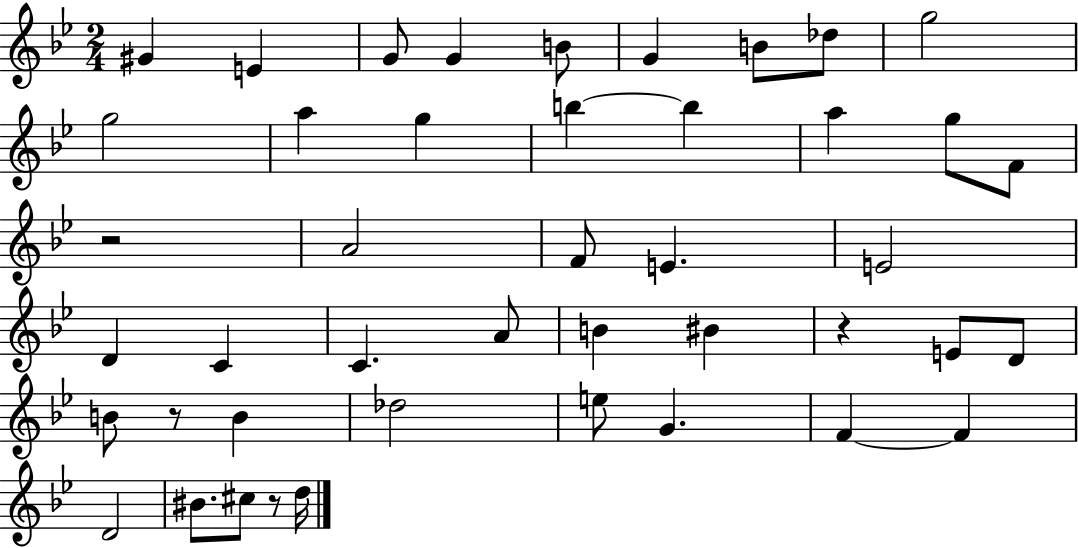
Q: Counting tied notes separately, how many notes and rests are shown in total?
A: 44